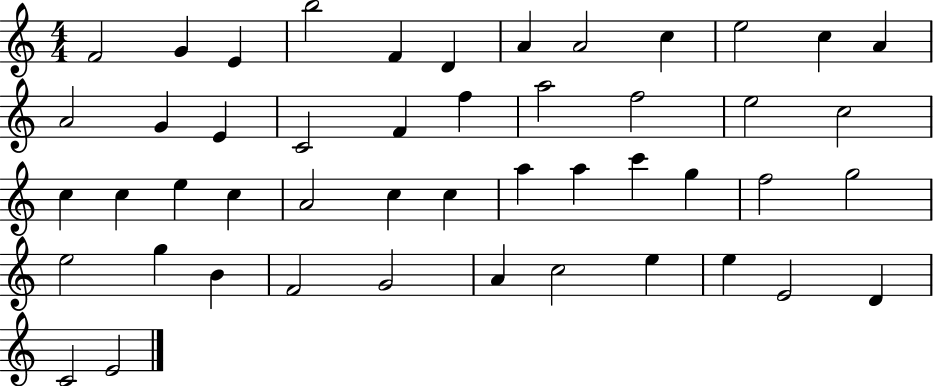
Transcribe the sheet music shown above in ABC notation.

X:1
T:
M:4/4
L:1/8
K:C
F4 G2 E2 | b4 F2 D2 | A2 A4 c2 | e4 c2 A2 |
A4 G2 E2 | C4 F2 f2 | a4 f4 | e4 c4 |
c2 c2 e2 c2 | A4 c2 c2 | a2 a2 c'2 g2 | f4 g4 |
e4 g2 B2 | F4 G4 | A2 c4 e2 | e2 E4 D2 |
C4 E4 |]